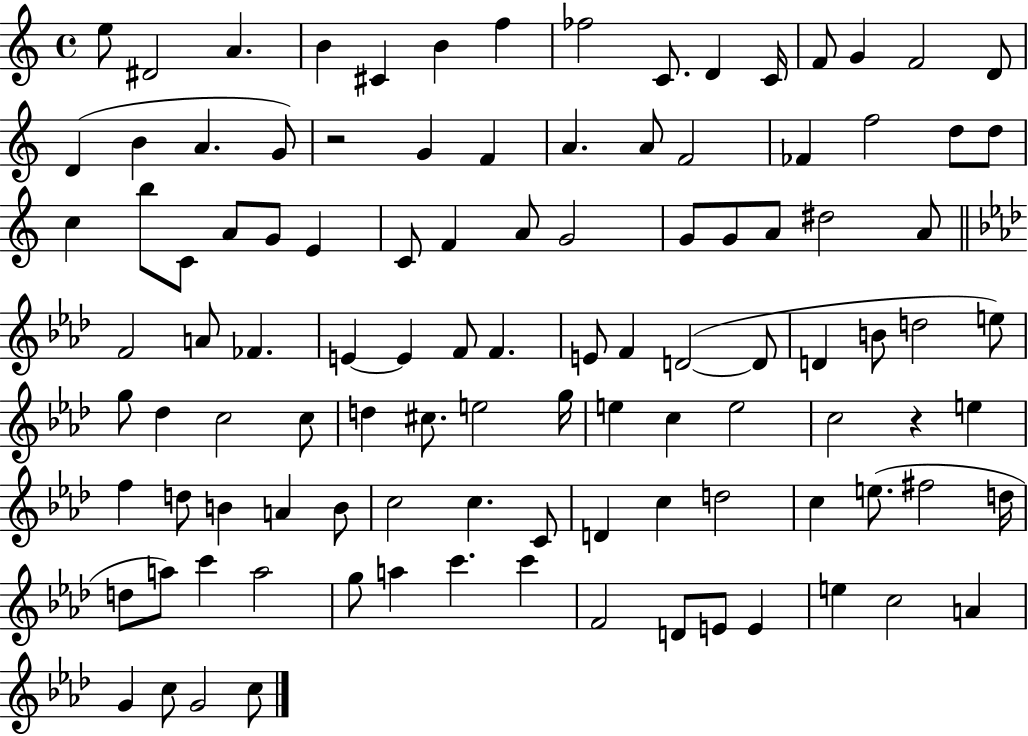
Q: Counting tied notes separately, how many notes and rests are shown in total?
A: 107